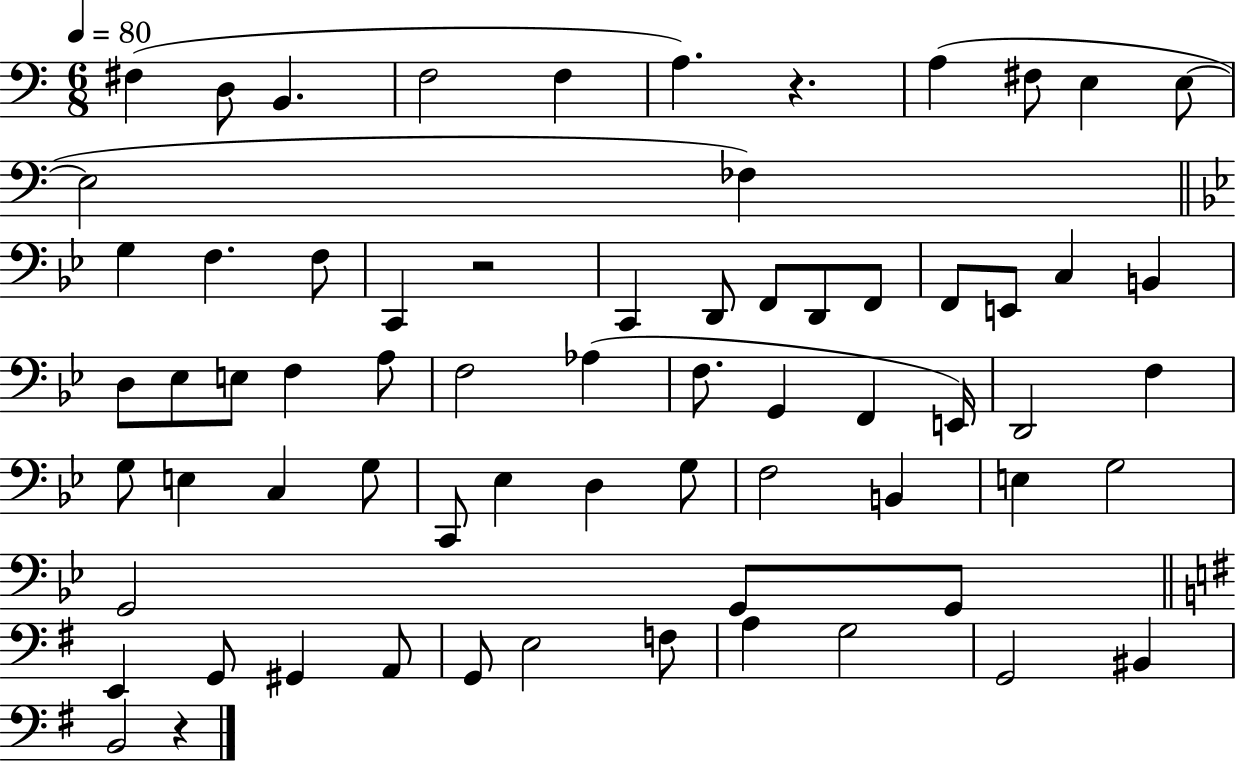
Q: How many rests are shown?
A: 3